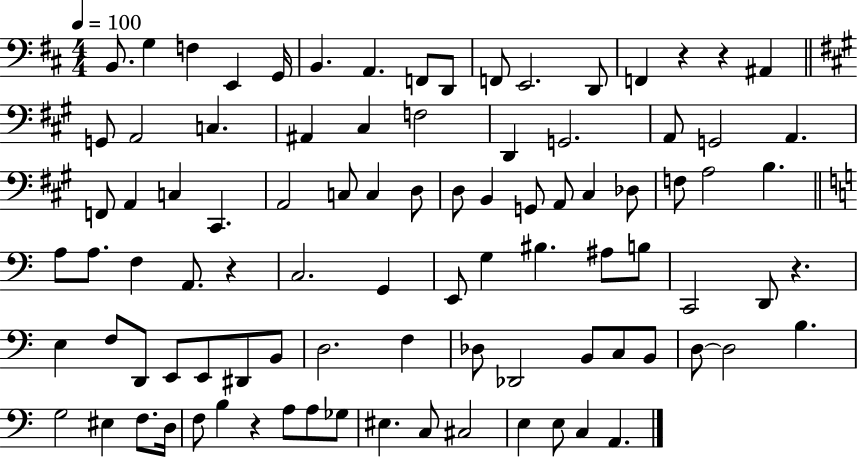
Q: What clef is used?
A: bass